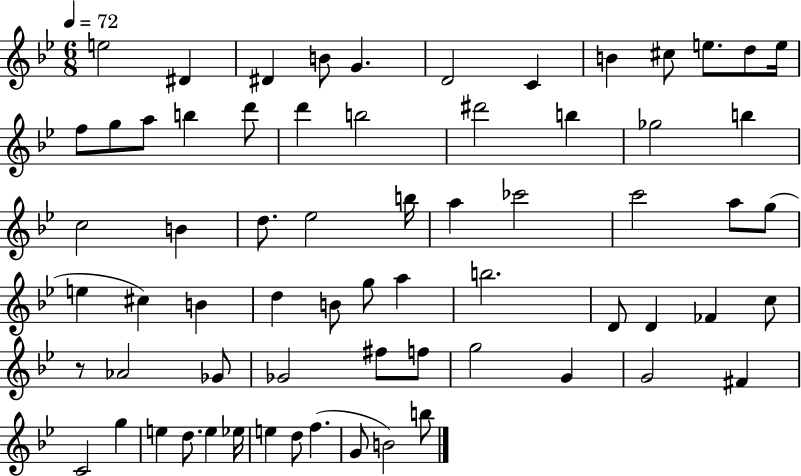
E5/h D#4/q D#4/q B4/e G4/q. D4/h C4/q B4/q C#5/e E5/e. D5/e E5/s F5/e G5/e A5/e B5/q D6/e D6/q B5/h D#6/h B5/q Gb5/h B5/q C5/h B4/q D5/e. Eb5/h B5/s A5/q Cb6/h C6/h A5/e G5/e E5/q C#5/q B4/q D5/q B4/e G5/e A5/q B5/h. D4/e D4/q Fb4/q C5/e R/e Ab4/h Gb4/e Gb4/h F#5/e F5/e G5/h G4/q G4/h F#4/q C4/h G5/q E5/q D5/e. E5/q Eb5/s E5/q D5/e F5/q. G4/e B4/h B5/e